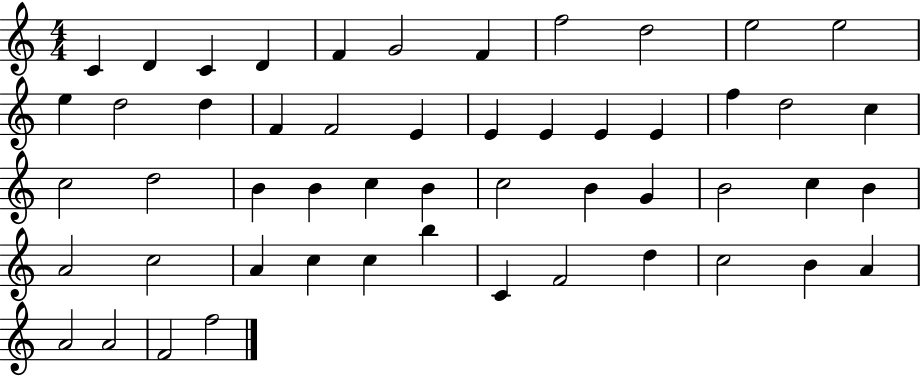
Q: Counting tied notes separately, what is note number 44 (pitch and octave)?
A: F4